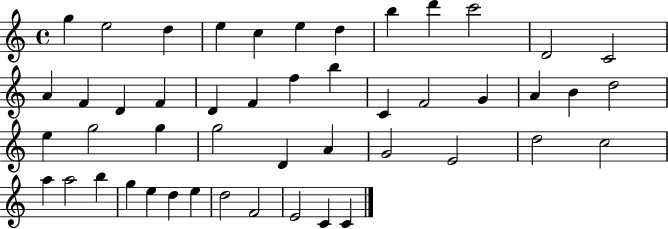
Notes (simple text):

G5/q E5/h D5/q E5/q C5/q E5/q D5/q B5/q D6/q C6/h D4/h C4/h A4/q F4/q D4/q F4/q D4/q F4/q F5/q B5/q C4/q F4/h G4/q A4/q B4/q D5/h E5/q G5/h G5/q G5/h D4/q A4/q G4/h E4/h D5/h C5/h A5/q A5/h B5/q G5/q E5/q D5/q E5/q D5/h F4/h E4/h C4/q C4/q